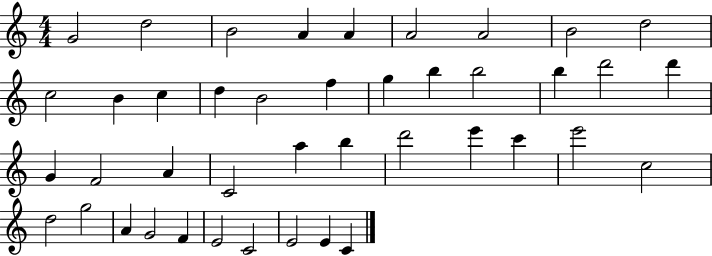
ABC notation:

X:1
T:
M:4/4
L:1/8
K:C
G4 d4 | B4 A2 A2 | A4 A4 | B4 d4 |
c4 B2 c2 | d2 B4 f2 | g2 b2 b4 | b2 d'4 d'2 |
G2 F4 A2 | C4 a2 b2 | d'4 e'2 c'2 | e'4 c4 |
d4 g4 | A2 G4 F2 | E4 C4 | E4 E2 C2 |]